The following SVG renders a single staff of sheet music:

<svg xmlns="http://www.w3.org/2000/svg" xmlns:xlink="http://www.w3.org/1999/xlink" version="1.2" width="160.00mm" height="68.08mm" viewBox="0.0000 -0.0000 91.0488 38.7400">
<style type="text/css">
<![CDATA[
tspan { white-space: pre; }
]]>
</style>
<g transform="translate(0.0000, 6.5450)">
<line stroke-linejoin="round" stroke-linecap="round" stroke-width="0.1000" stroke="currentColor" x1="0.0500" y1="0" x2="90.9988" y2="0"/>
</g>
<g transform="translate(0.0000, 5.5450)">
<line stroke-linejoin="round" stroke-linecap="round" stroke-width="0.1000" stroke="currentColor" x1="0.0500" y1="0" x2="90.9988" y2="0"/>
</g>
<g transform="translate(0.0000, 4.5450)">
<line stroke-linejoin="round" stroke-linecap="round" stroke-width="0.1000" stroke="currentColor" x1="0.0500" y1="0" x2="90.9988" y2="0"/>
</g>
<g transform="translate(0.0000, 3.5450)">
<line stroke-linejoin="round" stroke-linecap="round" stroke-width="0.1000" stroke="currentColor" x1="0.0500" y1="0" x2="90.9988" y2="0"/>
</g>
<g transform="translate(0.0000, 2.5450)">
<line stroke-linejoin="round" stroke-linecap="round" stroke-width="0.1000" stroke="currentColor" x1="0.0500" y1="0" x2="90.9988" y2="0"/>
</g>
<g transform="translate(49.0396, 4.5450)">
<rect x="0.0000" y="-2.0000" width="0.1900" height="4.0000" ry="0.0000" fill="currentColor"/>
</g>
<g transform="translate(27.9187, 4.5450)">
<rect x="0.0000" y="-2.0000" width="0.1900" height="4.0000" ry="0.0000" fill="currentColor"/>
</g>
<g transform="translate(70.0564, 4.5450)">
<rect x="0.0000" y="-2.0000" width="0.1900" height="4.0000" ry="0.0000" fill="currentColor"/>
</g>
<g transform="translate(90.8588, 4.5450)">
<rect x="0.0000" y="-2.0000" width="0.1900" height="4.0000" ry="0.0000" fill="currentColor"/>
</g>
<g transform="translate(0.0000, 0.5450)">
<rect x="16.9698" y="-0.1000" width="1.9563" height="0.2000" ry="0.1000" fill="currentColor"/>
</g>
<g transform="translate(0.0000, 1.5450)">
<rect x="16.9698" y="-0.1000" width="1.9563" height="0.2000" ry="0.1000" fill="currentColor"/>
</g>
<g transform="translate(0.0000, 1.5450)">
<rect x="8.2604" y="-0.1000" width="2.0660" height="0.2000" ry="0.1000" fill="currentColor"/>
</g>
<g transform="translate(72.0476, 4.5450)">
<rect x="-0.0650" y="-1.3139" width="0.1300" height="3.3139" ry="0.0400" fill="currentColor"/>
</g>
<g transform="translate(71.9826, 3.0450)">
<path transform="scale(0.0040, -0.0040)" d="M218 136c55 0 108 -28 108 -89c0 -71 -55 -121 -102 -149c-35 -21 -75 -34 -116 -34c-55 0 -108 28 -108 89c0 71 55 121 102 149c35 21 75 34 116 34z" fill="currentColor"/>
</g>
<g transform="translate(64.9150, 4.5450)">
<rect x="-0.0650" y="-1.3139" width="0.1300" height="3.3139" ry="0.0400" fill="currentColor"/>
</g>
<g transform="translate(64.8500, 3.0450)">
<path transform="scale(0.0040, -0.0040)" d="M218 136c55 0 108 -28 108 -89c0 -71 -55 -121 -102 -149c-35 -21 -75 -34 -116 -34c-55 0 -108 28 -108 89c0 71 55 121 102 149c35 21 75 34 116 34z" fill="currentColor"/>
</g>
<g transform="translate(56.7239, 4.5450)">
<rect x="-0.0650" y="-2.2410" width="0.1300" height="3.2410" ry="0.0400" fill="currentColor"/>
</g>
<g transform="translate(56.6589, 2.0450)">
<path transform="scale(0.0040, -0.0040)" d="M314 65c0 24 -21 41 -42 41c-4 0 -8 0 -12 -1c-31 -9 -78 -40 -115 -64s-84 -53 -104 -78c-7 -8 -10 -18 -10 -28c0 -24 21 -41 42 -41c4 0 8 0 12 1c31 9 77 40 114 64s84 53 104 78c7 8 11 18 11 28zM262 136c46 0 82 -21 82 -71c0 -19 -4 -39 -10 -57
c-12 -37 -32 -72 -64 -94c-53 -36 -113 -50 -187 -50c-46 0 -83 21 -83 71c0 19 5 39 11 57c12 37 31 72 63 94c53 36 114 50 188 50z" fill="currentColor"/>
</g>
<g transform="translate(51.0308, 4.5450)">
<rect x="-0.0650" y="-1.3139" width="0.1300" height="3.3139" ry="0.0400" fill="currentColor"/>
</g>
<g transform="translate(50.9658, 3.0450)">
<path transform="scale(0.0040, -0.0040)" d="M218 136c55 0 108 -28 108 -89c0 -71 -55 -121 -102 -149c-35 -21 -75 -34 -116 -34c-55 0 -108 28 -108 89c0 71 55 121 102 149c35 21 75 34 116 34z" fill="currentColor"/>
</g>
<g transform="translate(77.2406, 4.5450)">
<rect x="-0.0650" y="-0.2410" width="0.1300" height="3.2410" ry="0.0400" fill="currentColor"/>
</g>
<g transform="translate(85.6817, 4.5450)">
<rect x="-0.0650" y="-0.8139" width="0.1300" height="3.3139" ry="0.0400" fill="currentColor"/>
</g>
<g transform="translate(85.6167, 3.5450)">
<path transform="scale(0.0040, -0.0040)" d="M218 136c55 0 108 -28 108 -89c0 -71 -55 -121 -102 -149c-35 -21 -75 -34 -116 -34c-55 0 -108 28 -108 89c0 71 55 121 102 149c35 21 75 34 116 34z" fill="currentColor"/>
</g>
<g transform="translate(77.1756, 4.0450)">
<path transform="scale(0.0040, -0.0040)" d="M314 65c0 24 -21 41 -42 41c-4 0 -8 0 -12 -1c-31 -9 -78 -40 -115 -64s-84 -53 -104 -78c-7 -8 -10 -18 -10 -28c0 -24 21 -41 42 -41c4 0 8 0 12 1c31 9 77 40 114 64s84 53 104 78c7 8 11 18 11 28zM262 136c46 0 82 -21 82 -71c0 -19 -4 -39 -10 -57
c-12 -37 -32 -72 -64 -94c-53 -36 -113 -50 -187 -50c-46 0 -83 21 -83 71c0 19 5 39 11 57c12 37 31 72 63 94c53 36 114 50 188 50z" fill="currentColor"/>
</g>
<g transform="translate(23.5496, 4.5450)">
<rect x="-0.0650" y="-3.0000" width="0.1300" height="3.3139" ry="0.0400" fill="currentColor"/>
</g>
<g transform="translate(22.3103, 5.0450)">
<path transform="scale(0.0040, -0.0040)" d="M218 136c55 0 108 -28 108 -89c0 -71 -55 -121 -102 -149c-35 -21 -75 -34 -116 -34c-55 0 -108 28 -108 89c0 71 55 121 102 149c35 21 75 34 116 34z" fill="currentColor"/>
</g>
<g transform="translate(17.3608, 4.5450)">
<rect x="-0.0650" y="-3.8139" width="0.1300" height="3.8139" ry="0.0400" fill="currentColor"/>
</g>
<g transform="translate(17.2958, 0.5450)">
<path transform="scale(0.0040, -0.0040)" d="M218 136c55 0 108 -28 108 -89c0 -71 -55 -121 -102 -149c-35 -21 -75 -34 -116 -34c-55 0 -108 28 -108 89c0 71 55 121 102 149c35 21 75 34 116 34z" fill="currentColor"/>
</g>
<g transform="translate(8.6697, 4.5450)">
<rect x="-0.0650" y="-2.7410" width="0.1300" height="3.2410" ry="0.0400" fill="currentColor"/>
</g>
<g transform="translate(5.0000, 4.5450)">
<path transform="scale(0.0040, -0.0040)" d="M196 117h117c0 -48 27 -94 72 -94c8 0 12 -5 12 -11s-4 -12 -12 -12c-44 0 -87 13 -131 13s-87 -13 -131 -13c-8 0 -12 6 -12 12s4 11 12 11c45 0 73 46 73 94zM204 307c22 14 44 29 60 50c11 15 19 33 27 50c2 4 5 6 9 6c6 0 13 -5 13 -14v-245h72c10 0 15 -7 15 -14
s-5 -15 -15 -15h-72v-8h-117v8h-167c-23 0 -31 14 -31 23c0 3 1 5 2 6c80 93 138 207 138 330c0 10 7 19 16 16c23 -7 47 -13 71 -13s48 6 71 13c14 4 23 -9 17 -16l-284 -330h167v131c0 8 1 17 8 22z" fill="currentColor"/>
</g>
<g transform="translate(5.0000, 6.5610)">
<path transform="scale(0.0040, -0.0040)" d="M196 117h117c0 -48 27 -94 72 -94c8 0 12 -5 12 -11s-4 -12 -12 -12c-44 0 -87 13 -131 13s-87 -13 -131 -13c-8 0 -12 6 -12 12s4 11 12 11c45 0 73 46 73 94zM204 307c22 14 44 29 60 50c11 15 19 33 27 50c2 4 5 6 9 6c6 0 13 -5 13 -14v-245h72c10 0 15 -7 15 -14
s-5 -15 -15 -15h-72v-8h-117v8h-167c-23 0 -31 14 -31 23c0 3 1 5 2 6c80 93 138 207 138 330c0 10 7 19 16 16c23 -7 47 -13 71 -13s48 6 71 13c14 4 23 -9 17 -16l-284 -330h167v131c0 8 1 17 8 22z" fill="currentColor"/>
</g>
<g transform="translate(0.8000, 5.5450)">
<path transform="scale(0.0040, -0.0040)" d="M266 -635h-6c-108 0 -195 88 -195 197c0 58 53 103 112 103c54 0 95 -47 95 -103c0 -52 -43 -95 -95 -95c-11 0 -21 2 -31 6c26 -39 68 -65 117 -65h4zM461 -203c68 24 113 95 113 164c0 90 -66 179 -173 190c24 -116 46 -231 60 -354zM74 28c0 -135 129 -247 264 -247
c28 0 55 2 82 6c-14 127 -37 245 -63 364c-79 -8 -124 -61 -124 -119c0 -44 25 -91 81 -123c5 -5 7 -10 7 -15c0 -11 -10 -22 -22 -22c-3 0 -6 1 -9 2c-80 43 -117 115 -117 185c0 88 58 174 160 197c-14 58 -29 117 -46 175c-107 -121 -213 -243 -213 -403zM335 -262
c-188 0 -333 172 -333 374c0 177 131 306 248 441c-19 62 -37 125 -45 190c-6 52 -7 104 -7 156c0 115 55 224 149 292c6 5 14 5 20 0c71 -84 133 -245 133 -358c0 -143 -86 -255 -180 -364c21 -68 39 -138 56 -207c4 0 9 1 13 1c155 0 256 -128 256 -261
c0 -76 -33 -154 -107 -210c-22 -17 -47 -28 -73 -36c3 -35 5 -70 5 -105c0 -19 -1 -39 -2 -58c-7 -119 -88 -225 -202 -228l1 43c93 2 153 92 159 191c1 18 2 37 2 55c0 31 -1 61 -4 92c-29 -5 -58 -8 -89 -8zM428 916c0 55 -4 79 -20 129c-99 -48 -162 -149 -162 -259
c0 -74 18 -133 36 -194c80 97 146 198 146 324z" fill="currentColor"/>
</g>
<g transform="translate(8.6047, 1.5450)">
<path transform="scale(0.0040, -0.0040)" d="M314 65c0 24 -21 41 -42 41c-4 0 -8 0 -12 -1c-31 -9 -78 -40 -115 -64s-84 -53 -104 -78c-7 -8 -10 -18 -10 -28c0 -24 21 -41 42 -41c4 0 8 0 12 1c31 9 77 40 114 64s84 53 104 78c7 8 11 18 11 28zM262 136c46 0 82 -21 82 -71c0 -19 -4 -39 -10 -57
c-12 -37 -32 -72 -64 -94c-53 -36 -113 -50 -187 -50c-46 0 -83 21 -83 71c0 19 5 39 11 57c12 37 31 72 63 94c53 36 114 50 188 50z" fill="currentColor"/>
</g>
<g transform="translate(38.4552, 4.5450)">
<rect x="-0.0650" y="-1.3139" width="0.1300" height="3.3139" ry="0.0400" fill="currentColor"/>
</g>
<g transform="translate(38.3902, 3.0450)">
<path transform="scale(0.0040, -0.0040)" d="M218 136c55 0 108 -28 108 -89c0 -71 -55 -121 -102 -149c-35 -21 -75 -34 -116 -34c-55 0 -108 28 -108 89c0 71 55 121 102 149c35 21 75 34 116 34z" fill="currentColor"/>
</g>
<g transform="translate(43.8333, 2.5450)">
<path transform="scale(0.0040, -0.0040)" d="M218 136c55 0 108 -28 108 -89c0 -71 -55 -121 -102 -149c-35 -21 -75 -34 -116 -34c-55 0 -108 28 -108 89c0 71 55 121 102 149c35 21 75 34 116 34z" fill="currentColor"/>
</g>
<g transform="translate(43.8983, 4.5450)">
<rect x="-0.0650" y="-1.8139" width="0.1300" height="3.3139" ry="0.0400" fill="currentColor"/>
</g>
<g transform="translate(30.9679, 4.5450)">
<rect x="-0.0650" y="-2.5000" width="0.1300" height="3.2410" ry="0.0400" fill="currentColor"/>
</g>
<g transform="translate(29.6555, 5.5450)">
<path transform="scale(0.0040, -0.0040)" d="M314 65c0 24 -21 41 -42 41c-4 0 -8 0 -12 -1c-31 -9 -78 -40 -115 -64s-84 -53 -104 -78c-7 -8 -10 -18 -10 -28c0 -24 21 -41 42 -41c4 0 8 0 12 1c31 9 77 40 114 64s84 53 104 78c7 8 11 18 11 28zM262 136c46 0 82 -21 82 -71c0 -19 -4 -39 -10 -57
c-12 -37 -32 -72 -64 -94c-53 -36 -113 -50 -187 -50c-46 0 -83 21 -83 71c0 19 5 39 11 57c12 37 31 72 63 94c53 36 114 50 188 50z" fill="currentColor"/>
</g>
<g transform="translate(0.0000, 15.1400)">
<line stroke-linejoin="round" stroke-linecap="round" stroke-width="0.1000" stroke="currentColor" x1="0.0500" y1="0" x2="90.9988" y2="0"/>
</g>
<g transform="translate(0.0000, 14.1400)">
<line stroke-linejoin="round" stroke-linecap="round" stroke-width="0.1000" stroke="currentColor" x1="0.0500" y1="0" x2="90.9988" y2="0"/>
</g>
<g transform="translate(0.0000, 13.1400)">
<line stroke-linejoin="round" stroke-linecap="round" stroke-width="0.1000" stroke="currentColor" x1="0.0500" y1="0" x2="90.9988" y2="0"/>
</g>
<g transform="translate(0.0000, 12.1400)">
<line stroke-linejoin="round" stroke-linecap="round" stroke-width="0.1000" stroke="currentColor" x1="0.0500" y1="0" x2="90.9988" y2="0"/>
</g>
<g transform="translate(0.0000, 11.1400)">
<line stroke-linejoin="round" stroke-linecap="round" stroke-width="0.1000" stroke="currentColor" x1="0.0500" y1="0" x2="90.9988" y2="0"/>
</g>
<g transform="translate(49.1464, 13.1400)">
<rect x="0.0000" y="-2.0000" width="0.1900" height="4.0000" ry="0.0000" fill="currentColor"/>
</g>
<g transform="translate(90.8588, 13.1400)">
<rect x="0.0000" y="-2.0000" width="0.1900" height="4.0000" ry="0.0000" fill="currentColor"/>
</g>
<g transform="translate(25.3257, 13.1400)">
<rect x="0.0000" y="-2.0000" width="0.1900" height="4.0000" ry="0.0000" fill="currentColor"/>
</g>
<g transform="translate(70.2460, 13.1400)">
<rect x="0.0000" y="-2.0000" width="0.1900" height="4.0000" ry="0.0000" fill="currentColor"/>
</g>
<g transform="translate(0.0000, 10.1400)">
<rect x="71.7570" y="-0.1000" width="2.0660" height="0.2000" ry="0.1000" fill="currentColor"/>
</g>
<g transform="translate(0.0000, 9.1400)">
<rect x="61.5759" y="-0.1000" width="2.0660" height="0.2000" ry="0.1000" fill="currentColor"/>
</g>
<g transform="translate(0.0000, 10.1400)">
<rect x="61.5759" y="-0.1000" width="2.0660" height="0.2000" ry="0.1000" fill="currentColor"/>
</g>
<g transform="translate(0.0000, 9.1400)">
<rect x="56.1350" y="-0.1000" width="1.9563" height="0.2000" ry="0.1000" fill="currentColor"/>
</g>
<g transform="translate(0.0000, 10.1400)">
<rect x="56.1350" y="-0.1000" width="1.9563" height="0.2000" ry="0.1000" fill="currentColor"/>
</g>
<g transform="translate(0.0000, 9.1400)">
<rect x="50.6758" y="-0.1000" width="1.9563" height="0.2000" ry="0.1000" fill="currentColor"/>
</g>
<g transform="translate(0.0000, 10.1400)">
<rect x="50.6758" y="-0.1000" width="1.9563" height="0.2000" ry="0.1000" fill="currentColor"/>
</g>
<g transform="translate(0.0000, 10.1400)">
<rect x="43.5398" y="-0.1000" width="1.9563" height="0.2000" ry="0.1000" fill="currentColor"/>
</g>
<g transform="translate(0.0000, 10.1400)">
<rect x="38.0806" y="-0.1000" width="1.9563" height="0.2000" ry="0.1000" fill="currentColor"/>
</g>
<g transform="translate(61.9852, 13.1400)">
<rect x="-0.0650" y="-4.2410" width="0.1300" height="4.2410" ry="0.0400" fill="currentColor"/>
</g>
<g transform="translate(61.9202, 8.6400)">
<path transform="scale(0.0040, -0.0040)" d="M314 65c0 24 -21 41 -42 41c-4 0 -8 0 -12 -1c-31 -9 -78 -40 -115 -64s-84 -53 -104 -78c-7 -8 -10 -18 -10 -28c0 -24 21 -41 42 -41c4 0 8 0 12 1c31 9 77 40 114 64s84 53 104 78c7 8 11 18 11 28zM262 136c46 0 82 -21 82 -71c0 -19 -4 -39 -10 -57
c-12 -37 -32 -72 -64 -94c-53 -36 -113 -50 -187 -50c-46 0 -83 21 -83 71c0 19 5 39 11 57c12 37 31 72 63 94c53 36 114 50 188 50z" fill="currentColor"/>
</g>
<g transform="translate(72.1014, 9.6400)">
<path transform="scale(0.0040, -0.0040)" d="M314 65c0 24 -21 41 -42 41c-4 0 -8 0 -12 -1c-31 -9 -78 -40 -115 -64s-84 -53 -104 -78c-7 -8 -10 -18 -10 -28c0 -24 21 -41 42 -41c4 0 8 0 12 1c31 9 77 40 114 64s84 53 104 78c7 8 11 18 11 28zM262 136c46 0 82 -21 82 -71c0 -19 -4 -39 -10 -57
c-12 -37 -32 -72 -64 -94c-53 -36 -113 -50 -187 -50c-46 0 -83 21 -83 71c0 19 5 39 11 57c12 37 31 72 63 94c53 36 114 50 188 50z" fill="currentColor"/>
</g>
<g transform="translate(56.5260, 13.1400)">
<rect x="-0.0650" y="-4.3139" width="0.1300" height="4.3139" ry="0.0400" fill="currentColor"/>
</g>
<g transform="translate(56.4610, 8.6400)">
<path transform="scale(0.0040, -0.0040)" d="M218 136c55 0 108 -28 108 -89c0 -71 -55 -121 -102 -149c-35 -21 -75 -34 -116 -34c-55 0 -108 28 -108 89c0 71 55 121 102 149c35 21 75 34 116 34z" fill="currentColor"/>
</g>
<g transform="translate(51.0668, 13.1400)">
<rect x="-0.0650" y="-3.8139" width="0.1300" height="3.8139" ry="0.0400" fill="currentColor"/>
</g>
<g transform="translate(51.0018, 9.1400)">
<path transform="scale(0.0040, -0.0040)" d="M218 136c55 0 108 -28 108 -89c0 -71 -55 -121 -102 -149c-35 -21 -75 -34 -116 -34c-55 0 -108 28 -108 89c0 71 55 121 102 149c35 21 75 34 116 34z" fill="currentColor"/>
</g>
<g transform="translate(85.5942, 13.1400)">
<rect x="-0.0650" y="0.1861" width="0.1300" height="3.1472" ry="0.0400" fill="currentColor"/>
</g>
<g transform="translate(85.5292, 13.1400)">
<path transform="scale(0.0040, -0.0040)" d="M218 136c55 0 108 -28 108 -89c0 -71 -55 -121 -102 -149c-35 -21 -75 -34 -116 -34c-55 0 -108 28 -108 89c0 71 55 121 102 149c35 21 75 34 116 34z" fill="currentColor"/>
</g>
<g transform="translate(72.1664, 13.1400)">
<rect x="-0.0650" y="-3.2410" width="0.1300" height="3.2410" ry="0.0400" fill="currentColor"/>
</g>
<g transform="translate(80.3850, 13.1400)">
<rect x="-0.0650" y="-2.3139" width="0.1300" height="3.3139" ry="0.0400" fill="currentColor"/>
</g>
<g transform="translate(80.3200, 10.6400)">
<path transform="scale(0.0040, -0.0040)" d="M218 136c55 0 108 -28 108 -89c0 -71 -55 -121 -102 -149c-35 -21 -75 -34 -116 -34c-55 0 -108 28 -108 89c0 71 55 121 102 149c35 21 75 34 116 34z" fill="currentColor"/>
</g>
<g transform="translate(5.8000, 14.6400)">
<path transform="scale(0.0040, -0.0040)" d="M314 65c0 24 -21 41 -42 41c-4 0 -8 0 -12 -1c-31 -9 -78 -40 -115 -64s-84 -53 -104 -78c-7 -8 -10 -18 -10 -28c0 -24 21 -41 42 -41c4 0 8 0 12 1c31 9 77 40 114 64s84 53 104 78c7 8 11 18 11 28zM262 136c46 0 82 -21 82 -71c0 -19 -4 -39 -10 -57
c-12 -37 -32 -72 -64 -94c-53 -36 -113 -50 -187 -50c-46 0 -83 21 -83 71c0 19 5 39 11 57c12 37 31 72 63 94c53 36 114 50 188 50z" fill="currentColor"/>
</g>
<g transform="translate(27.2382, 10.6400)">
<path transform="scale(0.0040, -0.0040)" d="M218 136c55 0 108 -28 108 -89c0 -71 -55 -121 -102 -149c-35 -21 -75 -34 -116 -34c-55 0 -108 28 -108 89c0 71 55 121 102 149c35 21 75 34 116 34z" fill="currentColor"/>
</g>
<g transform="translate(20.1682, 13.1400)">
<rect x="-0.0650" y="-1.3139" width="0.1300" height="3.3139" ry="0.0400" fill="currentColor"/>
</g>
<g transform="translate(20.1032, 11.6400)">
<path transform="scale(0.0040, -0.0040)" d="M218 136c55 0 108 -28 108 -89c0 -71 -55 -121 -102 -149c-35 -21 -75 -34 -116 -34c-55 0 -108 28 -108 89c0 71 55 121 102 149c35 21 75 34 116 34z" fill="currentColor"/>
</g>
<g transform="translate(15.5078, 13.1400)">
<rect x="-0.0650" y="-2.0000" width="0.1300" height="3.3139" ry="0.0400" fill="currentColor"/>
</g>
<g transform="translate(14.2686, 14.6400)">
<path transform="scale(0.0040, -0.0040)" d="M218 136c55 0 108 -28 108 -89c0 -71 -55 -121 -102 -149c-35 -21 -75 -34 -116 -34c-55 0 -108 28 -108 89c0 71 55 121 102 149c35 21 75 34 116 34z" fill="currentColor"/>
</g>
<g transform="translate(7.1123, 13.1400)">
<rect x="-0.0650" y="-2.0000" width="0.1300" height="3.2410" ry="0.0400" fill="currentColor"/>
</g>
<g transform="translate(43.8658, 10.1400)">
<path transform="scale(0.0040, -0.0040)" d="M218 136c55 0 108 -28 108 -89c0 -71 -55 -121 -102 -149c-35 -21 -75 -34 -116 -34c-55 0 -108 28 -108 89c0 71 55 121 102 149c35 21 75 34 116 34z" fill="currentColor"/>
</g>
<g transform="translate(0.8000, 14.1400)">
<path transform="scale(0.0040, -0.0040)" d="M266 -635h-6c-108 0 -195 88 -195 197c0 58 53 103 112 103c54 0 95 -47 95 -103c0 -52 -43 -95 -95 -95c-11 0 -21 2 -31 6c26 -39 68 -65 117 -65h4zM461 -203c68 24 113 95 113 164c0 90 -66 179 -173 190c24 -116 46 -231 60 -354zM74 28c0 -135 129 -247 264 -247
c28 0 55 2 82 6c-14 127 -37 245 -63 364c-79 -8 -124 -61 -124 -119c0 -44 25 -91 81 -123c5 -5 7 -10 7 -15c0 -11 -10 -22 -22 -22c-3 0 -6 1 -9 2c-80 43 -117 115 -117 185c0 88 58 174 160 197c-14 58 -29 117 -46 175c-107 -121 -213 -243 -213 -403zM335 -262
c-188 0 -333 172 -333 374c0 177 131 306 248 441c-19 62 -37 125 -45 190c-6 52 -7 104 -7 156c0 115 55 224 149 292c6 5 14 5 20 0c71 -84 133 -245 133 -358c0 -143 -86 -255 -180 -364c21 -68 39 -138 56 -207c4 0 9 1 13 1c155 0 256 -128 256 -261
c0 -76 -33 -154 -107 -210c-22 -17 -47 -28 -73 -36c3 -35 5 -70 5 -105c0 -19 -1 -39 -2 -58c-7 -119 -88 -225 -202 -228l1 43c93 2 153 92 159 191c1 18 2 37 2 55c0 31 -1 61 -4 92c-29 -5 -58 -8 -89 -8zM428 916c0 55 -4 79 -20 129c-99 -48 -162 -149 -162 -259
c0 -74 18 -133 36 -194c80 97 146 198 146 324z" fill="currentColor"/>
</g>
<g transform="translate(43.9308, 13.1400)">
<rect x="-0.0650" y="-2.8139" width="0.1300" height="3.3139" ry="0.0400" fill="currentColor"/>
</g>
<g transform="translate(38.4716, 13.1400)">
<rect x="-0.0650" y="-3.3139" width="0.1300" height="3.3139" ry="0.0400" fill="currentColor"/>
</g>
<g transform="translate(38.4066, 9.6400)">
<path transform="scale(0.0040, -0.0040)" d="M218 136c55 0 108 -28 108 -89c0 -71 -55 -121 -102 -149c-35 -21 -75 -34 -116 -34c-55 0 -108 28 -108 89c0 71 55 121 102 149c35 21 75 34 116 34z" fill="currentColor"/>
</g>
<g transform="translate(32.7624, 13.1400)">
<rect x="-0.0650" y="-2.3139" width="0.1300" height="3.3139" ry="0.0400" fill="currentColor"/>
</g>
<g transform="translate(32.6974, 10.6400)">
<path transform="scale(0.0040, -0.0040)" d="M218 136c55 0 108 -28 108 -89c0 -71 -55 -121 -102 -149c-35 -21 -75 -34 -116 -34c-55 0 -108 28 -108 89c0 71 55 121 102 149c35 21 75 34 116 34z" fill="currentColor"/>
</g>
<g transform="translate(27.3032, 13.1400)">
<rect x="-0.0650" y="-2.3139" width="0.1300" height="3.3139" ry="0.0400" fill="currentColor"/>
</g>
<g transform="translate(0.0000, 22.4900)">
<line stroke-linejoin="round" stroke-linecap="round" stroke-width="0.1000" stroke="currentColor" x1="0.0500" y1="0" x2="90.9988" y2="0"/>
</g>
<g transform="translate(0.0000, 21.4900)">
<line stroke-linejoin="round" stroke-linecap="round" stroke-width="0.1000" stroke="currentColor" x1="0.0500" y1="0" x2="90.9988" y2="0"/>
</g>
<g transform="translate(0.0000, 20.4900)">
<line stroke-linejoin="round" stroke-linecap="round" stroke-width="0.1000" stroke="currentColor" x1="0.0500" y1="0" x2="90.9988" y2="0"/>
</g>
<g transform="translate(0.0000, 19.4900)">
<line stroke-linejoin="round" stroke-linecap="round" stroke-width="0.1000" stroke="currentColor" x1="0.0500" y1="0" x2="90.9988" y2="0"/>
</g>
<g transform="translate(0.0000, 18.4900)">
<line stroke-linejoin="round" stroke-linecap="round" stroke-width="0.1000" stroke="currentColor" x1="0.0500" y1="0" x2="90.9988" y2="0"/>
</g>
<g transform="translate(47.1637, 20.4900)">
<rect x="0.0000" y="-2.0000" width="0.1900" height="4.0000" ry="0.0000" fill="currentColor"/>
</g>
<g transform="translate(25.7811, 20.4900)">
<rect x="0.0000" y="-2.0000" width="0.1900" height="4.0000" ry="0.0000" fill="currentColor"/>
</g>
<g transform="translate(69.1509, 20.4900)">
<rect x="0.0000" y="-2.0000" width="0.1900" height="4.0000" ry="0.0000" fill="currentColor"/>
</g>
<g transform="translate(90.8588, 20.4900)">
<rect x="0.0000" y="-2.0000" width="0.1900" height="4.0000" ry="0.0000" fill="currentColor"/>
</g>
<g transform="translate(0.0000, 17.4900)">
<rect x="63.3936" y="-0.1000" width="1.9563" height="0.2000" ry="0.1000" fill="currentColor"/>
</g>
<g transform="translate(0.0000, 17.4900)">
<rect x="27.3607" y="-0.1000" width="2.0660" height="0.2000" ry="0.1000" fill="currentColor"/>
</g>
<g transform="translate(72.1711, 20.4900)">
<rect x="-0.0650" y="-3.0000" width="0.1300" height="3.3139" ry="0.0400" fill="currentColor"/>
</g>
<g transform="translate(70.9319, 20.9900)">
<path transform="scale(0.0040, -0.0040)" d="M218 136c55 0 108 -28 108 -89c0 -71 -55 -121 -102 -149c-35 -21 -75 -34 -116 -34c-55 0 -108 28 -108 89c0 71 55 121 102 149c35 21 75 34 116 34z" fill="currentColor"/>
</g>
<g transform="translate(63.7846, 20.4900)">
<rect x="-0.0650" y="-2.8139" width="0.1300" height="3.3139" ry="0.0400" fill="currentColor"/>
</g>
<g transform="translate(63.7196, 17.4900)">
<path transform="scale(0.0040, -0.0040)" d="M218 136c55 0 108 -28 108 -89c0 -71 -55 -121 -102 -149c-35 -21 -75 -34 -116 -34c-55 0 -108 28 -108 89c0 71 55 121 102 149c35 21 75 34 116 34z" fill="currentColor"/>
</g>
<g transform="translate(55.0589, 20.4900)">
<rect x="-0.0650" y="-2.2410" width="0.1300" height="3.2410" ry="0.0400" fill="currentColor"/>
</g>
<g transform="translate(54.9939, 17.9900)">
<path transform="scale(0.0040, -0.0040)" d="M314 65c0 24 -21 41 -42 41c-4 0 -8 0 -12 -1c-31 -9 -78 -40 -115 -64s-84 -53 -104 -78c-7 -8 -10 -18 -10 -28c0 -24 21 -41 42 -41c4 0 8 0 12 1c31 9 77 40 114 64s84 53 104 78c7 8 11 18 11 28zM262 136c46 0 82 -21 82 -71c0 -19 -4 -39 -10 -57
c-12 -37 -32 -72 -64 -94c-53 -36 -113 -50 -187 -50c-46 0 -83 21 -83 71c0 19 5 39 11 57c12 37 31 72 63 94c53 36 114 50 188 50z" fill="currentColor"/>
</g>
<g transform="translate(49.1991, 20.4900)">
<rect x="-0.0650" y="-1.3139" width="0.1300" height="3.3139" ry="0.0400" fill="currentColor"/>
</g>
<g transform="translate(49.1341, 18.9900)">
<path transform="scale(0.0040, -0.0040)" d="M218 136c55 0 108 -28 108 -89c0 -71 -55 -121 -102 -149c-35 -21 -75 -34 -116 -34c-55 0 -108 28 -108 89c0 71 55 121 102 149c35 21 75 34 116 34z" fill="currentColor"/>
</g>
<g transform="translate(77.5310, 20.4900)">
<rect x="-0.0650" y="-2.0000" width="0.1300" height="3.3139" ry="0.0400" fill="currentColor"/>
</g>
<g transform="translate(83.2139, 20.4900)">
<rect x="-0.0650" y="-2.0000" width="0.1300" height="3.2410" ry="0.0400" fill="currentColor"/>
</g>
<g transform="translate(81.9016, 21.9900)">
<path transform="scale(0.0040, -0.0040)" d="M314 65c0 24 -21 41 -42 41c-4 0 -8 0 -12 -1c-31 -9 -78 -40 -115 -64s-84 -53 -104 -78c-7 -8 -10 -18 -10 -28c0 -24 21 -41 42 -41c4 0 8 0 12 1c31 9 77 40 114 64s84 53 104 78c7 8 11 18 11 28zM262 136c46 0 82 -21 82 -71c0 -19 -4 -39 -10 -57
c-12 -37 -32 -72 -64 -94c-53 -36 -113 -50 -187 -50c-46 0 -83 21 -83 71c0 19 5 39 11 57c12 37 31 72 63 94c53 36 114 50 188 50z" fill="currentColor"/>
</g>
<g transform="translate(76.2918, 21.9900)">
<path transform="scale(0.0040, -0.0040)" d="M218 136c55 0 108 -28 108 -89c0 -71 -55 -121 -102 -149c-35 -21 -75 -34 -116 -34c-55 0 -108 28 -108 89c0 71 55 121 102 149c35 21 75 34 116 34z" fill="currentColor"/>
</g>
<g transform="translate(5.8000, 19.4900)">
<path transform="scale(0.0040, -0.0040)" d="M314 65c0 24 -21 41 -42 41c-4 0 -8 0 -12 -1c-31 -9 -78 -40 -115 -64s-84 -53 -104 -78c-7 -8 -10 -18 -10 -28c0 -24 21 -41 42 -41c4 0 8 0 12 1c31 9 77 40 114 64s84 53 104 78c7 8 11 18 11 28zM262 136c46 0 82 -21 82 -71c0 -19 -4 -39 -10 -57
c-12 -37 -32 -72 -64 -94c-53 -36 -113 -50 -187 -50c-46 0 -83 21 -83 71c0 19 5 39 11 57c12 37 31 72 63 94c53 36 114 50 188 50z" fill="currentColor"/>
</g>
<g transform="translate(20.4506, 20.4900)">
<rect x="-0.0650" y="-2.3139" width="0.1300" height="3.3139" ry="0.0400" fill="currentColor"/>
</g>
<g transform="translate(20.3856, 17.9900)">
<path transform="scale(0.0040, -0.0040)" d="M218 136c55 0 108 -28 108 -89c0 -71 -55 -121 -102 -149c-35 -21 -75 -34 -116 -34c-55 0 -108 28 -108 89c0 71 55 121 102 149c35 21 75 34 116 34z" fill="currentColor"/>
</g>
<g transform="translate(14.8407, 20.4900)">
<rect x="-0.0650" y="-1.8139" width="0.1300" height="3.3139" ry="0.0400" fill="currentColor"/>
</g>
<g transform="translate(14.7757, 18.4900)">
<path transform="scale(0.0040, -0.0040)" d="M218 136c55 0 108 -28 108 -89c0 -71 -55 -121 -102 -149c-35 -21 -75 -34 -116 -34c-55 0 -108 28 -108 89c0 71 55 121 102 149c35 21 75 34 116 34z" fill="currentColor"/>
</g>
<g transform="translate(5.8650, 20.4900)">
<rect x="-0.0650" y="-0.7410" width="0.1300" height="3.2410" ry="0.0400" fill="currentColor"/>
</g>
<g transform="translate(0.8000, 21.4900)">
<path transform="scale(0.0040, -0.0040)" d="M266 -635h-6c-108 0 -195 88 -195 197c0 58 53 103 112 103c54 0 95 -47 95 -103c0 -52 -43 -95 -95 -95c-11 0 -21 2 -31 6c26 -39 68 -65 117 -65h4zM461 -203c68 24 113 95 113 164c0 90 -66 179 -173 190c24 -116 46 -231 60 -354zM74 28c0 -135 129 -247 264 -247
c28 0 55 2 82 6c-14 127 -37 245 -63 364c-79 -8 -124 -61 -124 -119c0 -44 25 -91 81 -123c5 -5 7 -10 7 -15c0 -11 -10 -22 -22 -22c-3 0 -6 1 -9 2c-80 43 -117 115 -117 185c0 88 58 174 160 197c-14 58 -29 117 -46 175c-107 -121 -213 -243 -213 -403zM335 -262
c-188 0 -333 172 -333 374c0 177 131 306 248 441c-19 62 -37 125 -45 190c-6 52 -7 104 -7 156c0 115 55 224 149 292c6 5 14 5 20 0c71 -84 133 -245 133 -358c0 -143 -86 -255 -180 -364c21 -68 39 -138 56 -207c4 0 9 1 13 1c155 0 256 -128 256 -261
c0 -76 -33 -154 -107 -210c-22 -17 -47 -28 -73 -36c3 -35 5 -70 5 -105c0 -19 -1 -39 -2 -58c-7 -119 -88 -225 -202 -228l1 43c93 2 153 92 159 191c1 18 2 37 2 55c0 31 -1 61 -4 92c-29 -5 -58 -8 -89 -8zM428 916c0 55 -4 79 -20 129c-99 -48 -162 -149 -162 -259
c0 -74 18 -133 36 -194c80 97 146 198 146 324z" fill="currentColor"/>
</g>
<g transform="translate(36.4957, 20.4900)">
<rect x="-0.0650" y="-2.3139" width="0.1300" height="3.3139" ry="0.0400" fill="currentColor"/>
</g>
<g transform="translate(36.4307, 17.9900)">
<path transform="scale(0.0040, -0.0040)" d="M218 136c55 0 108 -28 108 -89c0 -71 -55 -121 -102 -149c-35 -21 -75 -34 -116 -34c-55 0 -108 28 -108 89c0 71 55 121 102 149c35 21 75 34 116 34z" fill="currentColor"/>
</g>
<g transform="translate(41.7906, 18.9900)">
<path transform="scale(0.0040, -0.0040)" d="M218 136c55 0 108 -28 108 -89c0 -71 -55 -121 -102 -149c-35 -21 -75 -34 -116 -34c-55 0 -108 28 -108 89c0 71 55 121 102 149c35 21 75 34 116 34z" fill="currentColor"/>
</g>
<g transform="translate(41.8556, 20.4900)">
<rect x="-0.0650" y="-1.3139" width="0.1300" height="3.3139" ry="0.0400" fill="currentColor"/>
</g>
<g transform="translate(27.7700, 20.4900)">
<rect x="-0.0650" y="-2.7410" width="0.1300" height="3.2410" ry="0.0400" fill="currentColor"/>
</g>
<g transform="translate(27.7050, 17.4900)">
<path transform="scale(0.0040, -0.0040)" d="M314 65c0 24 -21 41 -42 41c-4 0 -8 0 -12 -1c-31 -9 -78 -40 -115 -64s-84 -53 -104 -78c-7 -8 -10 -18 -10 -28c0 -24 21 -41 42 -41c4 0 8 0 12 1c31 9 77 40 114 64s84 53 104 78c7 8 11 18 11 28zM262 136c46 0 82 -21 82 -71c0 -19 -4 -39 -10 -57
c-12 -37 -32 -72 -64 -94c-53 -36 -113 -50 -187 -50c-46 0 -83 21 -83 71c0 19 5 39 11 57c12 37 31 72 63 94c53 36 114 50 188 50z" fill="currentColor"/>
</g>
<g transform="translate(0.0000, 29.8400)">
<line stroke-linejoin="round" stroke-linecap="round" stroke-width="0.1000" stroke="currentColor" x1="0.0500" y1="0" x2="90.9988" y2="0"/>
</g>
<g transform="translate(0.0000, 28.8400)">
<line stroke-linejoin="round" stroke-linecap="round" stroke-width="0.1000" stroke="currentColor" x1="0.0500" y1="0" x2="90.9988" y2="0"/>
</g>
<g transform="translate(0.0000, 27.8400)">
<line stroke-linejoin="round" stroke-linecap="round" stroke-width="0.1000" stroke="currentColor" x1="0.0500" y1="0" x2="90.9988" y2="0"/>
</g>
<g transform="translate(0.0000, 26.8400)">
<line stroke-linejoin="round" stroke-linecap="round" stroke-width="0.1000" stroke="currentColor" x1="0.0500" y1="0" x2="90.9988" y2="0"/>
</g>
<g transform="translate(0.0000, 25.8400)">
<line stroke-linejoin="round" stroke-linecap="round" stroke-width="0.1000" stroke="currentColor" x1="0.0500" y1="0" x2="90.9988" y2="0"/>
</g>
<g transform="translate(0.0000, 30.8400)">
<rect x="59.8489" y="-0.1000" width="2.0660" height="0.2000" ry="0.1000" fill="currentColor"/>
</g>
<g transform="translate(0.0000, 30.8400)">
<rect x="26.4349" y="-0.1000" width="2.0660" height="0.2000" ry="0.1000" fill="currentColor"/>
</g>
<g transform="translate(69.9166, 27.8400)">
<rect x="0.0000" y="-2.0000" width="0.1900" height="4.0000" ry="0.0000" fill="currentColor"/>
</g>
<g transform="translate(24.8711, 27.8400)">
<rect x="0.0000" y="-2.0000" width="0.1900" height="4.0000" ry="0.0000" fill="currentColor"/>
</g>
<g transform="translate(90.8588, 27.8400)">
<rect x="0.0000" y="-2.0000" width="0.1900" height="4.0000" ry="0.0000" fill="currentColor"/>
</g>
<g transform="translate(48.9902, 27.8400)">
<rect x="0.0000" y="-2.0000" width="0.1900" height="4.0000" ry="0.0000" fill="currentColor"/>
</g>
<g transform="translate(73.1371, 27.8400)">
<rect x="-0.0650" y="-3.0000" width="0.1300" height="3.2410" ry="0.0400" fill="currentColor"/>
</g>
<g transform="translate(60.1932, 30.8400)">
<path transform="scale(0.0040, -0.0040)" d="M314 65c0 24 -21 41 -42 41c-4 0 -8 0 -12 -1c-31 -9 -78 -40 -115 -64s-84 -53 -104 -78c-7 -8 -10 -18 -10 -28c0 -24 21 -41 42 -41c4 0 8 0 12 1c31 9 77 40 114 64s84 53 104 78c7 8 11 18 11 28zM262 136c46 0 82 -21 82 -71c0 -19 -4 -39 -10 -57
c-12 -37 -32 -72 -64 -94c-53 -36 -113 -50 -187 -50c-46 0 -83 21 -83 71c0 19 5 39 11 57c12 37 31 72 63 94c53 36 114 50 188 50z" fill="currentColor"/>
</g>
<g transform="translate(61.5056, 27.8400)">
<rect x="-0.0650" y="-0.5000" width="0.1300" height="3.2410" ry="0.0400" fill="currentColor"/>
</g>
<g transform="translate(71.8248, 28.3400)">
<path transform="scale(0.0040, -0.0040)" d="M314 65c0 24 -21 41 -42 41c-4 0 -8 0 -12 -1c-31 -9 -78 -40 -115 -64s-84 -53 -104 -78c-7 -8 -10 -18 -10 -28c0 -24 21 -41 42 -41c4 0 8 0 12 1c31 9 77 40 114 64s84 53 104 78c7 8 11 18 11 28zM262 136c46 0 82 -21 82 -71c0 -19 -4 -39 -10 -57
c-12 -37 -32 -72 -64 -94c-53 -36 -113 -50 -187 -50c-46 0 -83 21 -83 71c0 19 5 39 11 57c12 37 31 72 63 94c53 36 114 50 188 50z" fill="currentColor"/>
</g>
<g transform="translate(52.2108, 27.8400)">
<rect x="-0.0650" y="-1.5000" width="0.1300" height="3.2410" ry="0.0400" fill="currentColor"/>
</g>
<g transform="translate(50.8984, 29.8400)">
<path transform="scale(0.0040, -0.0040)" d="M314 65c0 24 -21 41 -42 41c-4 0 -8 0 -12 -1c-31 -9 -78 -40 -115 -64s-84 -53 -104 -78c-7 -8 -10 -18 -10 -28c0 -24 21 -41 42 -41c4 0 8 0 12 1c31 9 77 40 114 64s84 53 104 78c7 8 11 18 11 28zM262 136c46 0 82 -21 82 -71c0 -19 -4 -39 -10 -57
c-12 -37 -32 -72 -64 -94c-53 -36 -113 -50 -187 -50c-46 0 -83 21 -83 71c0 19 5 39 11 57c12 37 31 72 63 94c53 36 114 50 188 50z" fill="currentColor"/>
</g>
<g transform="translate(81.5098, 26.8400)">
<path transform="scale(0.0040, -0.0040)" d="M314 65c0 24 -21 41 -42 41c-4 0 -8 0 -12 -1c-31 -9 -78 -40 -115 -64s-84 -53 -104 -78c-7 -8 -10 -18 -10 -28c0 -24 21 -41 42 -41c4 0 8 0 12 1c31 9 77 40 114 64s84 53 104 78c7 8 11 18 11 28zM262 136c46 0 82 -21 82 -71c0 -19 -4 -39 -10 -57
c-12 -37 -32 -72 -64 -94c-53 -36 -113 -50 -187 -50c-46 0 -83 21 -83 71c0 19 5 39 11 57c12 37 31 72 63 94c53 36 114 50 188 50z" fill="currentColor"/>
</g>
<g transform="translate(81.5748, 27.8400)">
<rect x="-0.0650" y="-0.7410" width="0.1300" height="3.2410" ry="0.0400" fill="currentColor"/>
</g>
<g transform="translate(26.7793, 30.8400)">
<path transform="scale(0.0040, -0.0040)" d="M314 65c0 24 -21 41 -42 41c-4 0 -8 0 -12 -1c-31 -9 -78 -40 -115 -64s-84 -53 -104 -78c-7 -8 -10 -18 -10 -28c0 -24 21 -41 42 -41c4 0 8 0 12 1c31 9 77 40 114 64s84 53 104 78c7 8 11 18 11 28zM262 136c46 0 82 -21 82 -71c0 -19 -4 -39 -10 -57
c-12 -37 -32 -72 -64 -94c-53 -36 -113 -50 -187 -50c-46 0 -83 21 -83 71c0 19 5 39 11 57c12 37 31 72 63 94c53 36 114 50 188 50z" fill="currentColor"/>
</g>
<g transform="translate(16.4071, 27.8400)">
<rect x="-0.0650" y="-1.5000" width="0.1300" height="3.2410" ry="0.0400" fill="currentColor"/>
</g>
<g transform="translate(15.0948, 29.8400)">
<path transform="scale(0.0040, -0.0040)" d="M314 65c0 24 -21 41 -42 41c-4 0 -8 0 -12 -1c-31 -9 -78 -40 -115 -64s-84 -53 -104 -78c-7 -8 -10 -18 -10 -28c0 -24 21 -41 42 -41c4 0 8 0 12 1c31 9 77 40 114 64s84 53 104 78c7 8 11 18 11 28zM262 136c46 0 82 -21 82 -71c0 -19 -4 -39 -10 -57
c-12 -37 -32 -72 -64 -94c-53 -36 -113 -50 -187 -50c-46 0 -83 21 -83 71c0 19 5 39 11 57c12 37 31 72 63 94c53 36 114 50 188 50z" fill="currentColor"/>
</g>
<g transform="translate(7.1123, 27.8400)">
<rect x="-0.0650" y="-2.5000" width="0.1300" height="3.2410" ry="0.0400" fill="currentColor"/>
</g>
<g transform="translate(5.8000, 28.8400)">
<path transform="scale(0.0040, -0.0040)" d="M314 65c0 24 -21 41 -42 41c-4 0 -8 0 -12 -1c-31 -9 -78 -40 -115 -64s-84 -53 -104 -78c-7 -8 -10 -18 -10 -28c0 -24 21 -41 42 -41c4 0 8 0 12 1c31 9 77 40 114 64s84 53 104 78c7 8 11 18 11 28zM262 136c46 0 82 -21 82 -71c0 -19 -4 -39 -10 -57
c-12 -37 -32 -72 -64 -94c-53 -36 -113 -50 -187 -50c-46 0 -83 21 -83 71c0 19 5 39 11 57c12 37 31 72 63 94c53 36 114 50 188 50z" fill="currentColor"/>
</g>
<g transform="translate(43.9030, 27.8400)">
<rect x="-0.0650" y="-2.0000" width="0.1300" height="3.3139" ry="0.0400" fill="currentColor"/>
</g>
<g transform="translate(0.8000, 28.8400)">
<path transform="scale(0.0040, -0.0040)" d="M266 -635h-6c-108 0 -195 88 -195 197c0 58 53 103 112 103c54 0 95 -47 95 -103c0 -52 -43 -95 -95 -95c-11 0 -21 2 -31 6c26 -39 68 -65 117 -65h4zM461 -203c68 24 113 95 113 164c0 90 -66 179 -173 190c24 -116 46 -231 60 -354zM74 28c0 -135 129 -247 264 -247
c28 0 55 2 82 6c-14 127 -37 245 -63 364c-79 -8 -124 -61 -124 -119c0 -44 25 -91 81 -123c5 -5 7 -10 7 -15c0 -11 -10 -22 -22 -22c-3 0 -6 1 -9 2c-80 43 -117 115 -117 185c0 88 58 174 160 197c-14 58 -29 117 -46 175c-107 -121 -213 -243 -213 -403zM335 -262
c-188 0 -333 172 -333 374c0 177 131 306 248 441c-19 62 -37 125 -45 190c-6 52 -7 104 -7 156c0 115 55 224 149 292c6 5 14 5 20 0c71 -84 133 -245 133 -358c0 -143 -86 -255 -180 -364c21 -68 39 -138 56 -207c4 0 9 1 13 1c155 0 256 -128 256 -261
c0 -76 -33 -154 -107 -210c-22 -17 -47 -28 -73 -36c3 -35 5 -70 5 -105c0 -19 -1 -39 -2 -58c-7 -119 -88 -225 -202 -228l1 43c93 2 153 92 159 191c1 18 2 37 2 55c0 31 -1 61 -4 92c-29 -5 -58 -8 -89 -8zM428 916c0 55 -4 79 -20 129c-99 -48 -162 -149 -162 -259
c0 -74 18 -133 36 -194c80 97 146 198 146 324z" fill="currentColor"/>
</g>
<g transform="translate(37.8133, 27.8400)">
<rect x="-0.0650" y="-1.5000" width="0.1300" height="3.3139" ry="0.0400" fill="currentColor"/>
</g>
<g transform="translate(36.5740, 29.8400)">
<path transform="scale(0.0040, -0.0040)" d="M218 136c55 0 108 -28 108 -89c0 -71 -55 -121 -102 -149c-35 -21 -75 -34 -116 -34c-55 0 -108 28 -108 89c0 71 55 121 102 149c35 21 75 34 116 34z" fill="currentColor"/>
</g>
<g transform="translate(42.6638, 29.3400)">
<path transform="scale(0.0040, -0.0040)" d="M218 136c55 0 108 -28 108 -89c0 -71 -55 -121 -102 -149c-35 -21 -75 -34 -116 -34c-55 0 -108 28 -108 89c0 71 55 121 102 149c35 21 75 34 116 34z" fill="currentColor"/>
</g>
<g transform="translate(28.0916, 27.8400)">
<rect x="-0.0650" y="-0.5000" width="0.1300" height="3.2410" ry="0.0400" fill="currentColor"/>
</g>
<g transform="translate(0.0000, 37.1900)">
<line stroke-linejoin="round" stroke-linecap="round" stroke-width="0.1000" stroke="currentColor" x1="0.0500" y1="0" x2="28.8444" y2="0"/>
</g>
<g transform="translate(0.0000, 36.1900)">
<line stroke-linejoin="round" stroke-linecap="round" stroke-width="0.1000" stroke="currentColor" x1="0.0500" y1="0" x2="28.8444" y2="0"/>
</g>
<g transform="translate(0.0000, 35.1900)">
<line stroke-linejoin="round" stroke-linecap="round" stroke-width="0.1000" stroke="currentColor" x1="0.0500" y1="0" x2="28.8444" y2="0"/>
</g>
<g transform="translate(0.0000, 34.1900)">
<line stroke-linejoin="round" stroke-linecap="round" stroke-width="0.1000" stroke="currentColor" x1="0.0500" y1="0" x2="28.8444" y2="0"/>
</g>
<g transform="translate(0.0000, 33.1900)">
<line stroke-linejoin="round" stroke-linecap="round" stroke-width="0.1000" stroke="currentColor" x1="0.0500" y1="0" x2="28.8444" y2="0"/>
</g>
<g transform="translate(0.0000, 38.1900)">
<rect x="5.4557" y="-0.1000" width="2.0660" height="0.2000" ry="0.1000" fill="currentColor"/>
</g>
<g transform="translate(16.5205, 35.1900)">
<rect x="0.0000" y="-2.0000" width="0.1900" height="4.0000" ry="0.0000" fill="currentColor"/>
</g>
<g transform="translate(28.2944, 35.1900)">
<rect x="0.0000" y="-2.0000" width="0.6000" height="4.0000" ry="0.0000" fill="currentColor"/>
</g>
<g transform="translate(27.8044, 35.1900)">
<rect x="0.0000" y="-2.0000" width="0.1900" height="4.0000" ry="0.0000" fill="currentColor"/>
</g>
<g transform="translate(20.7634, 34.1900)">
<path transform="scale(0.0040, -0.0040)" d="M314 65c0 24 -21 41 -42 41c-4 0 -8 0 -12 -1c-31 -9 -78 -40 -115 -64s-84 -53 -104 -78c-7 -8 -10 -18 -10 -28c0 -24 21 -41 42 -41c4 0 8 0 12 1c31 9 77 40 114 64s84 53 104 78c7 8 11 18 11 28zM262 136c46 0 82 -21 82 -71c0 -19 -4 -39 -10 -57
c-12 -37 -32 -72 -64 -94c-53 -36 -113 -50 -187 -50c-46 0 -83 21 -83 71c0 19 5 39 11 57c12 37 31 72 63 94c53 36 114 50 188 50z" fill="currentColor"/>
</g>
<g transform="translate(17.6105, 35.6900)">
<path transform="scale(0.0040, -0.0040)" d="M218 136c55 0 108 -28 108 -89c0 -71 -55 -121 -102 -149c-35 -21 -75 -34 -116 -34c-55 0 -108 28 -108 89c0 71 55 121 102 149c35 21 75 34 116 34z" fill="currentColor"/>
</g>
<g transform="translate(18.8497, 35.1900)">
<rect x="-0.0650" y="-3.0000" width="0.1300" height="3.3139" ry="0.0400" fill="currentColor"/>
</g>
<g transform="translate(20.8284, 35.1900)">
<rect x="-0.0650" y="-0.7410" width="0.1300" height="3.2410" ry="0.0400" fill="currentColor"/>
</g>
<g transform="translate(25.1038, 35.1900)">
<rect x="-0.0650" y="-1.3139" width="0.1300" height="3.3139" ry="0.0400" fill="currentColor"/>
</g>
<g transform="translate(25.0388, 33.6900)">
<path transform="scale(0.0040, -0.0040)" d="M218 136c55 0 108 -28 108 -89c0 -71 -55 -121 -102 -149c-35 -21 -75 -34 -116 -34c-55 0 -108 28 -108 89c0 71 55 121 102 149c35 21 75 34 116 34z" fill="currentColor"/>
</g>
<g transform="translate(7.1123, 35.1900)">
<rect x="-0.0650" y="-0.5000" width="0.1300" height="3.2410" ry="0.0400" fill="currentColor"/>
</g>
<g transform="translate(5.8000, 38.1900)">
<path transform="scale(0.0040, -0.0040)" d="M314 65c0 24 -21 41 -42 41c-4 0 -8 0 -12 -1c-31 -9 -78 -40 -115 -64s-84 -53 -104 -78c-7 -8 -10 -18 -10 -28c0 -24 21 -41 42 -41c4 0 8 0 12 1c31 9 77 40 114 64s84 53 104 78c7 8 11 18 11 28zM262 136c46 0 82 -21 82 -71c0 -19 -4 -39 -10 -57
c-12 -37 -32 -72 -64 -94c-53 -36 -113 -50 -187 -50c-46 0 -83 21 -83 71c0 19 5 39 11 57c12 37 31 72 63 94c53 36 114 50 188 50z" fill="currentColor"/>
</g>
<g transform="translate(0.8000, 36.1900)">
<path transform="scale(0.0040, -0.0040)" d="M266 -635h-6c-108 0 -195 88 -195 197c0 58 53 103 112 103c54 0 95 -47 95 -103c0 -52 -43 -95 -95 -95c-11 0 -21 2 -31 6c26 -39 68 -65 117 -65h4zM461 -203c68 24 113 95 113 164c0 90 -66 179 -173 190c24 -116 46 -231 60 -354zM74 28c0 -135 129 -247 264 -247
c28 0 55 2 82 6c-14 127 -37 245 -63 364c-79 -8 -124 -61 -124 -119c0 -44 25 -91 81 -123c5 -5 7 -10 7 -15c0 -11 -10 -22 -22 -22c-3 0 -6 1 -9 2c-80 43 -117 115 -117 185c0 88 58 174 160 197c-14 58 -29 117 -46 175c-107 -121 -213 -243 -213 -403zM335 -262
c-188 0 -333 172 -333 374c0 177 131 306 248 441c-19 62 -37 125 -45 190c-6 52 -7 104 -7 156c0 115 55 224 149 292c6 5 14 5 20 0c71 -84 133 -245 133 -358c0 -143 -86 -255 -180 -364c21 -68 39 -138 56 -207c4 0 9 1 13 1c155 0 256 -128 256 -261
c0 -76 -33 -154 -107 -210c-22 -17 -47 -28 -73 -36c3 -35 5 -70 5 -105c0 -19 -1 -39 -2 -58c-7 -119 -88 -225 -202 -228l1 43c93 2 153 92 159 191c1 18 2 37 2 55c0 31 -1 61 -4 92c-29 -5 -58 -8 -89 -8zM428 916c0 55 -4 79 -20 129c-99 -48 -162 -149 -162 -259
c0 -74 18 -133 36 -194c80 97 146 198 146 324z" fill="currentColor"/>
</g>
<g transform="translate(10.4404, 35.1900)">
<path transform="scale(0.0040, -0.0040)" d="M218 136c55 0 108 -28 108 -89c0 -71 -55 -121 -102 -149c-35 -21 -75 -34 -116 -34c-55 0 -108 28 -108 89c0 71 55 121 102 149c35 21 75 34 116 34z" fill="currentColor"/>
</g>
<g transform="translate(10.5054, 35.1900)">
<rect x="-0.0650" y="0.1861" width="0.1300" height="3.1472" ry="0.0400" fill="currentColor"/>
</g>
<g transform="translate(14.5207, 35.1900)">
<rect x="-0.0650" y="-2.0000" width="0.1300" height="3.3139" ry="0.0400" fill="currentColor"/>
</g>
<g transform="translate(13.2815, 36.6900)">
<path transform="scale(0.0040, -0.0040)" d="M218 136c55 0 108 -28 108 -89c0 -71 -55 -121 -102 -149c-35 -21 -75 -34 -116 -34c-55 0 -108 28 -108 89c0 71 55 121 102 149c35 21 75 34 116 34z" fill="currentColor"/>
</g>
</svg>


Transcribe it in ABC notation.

X:1
T:
M:4/4
L:1/8
K:C
a4 c'2 A2 | G4 e2 f2 | e2 g4 e2 | e2 c4 d2 |
F4 F2 e2 | g2 g2 b2 a2 | c'2 d'2 d'4 | b4 g2 B2 |
d4 f2 g2 | a4 g2 e2 | e2 g4 a2 | A2 F2 F4 |
G4 E4 | C4 E2 F2 | E4 C4 | A4 d4 |
C4 B2 F2 | A2 d4 e2 |]